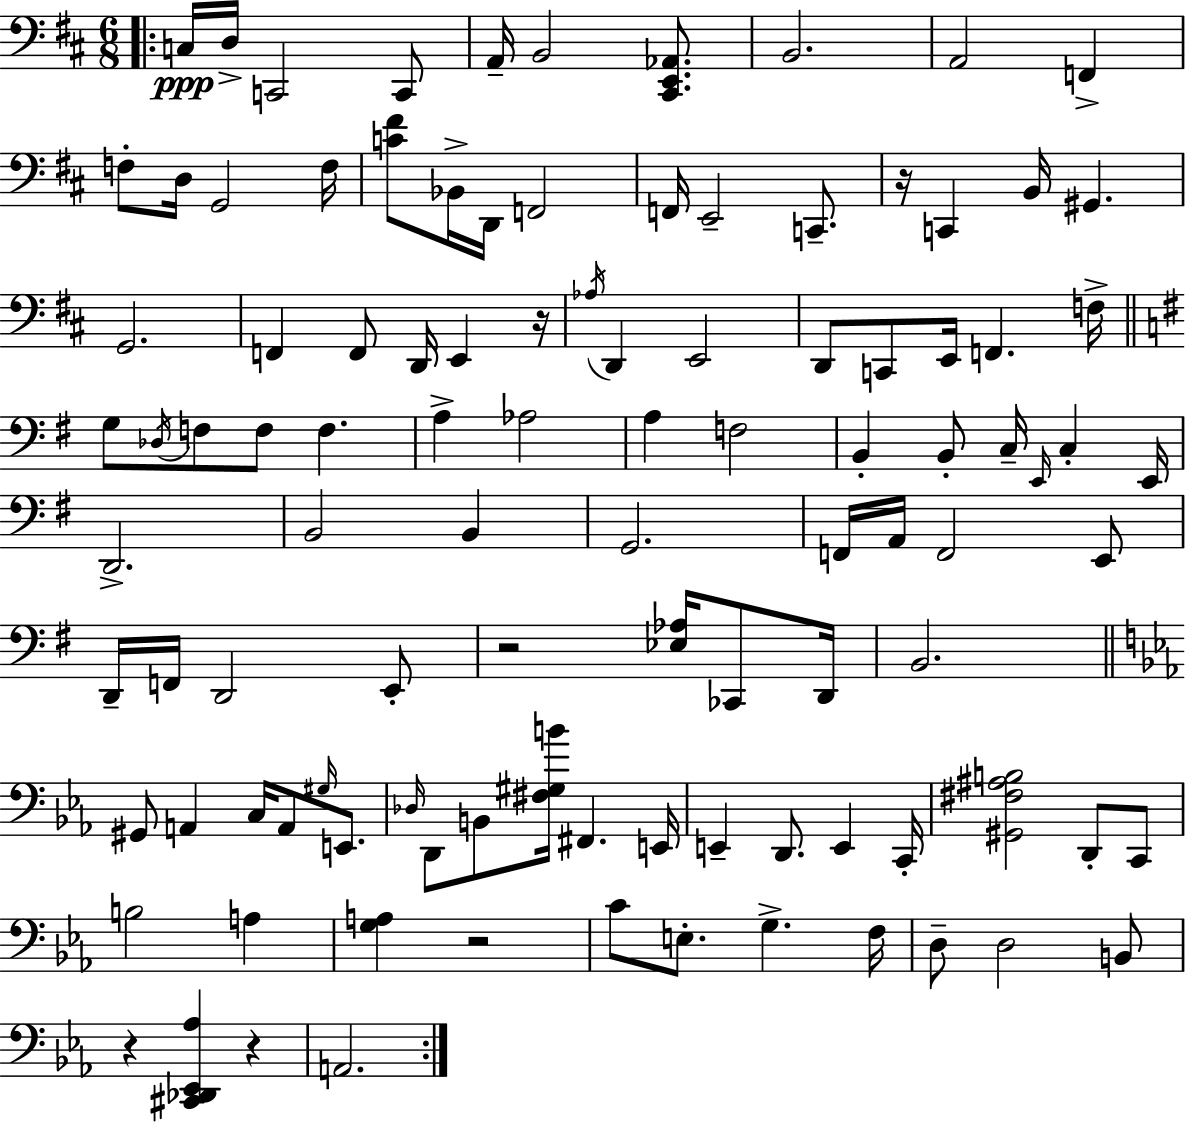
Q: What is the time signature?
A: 6/8